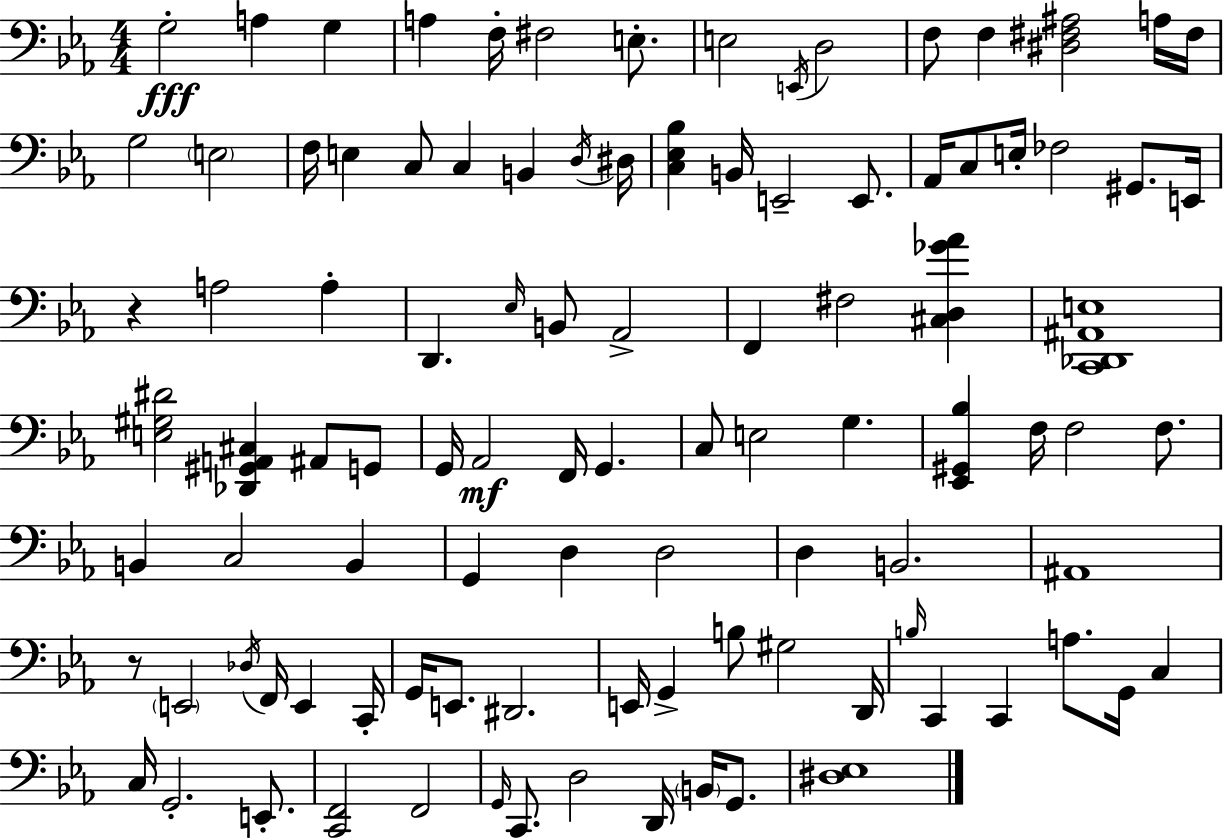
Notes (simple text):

G3/h A3/q G3/q A3/q F3/s F#3/h E3/e. E3/h {E2/s} D3/h F3/e F3/q [D#3,F#3,A#3]/h A3/s F#3/s G3/h E3/h F3/s E3/q C3/e C3/q B2/q {D3/s} D#3/s [C3,Eb3,Bb3]/q B2/s E2/h E2/e. Ab2/s C3/e E3/s Fb3/h G#2/e. E2/s R/q A3/h A3/q D2/q. {Eb3/s} B2/e Ab2/h F2/q F#3/h [C#3,D3,Gb4,Ab4]/q [C2,Db2,A#2,E3]/w [E3,G#3,D#4]/h [Db2,G#2,A2,C#3]/q A#2/e G2/e G2/s Ab2/h F2/s G2/q. C3/e E3/h G3/q. [Eb2,G#2,Bb3]/q F3/s F3/h F3/e. B2/q C3/h B2/q G2/q D3/q D3/h D3/q B2/h. A#2/w R/e E2/h {Db3/s} F2/s E2/q C2/s G2/s E2/e. D#2/h. E2/s G2/q B3/e G#3/h D2/s {B3/s} C2/q C2/q A3/e. G2/s C3/q C3/s G2/h. E2/e. [C2,F2]/h F2/h {G2/s} C2/e. D3/h D2/s B2/s G2/e. [D#3,Eb3]/w